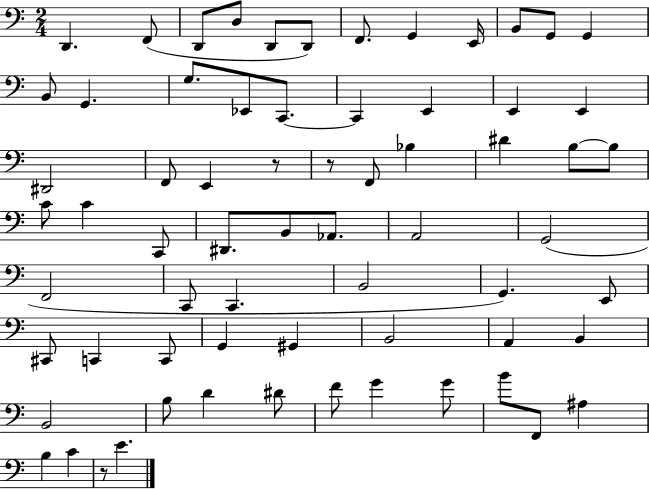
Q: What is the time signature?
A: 2/4